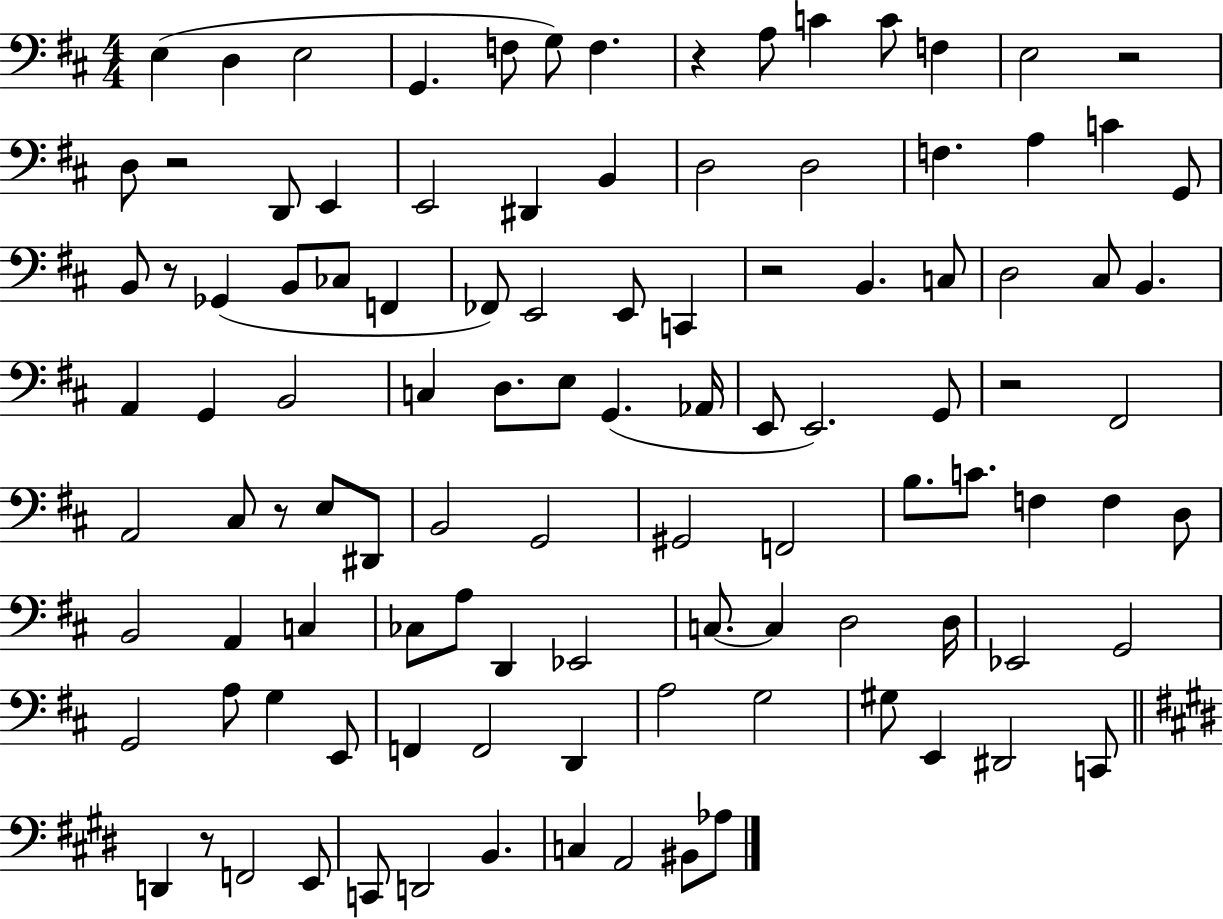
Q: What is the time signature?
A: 4/4